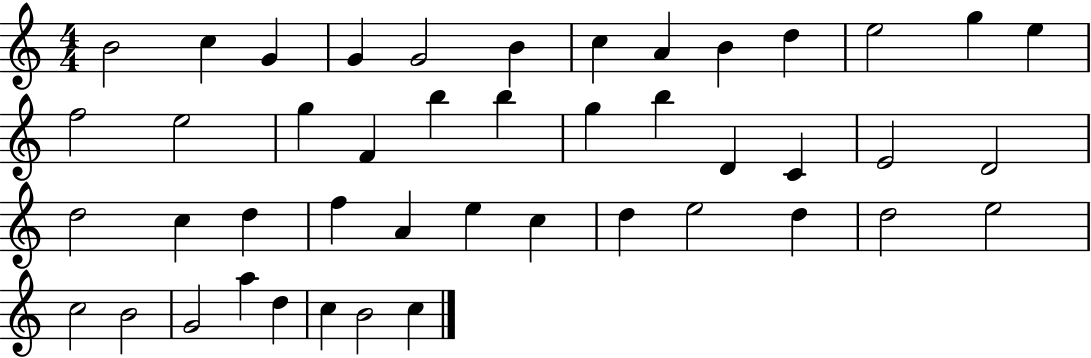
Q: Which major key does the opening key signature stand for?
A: C major